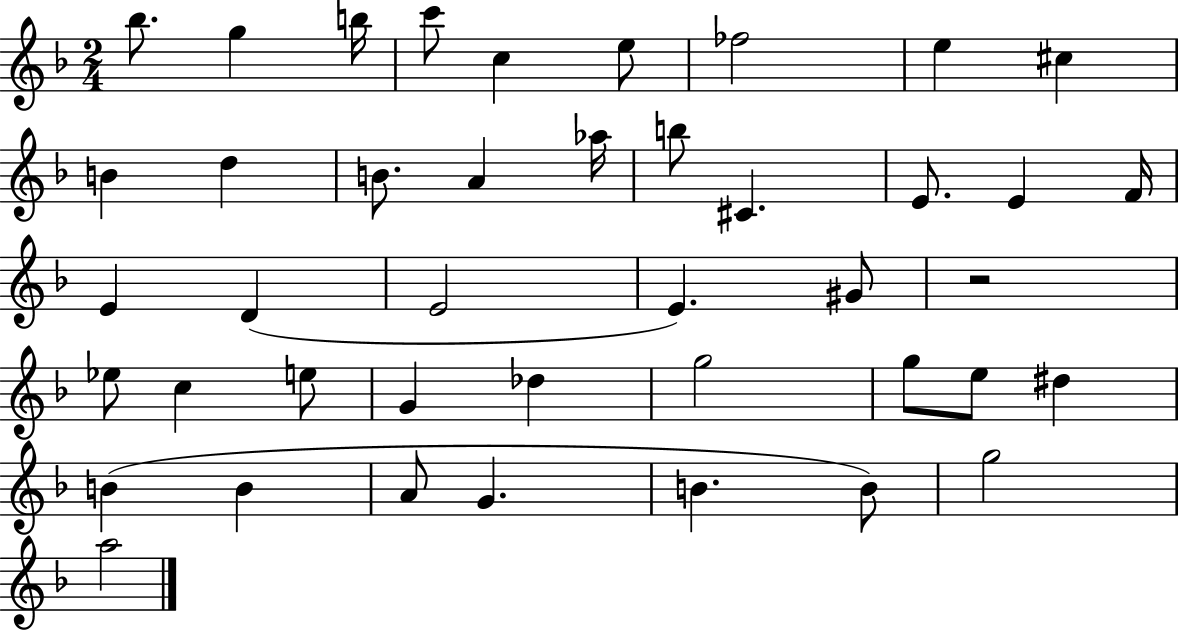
X:1
T:
M:2/4
L:1/8
K:F
b3/2 g2 =b/2 | c' c2 e | _f4 | e2 ^c2 |
=B2 d2 | =B3/2 A2 _a/2 | =b ^C3 | E3/2 E2 F/2 |
E2 (D2 | E4 | E3) ^G | z4 |
_e c2 =e | G2 _d2 | g4 | g e ^d2 |
(=B2 =B2 | A G3 | =B3 =B) | g4 |
a4 |]